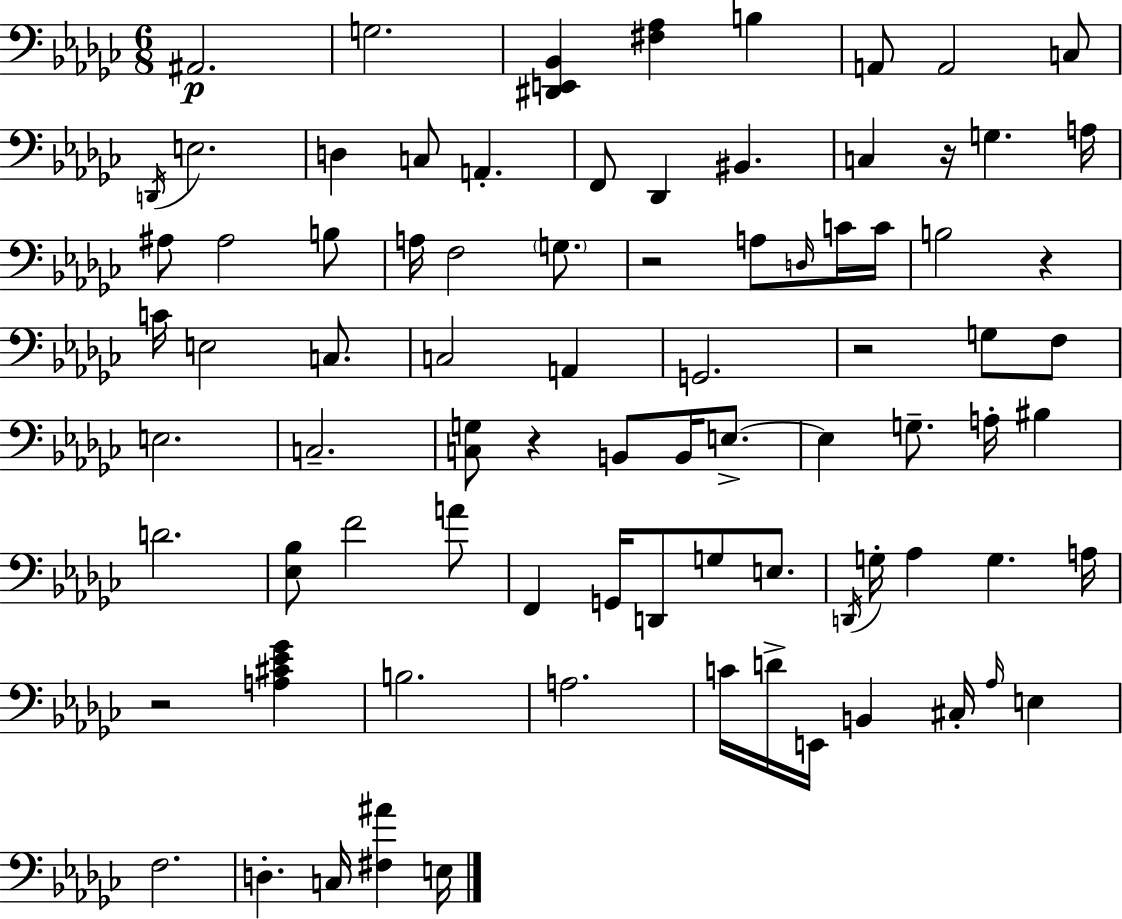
A#2/h. G3/h. [D#2,E2,Bb2]/q [F#3,Ab3]/q B3/q A2/e A2/h C3/e {D2/s} E3/h. D3/q C3/e A2/q. F2/e Db2/q B#2/q. C3/q R/s G3/q. A3/s A#3/e A#3/h B3/e A3/s F3/h G3/e. R/h A3/e {D3/s} C4/s C4/s B3/h R/q C4/s E3/h C3/e. C3/h A2/q G2/h. R/h G3/e F3/e E3/h. C3/h. [C3,G3]/e R/q B2/e B2/s E3/e. E3/q G3/e. A3/s B#3/q D4/h. [Eb3,Bb3]/e F4/h A4/e F2/q G2/s D2/e G3/e E3/e. {D2/s} G3/s Ab3/q G3/q. A3/s R/h [A3,C#4,Eb4,Gb4]/q B3/h. A3/h. C4/s D4/s E2/s B2/q C#3/s {Ab3/s} E3/q F3/h. D3/q. C3/s [F#3,A#4]/q E3/s